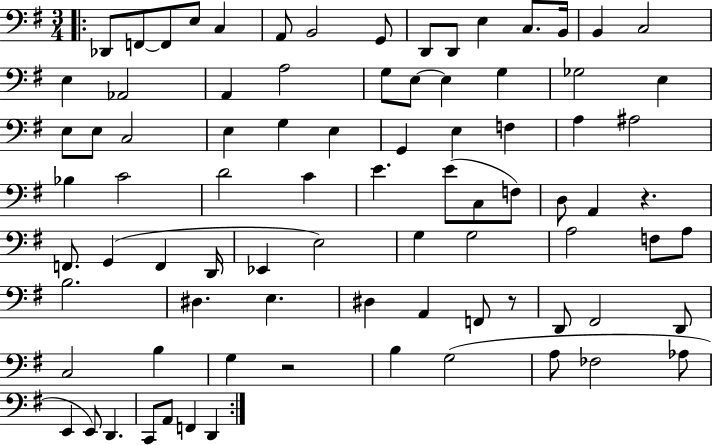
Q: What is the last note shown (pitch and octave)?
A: D2